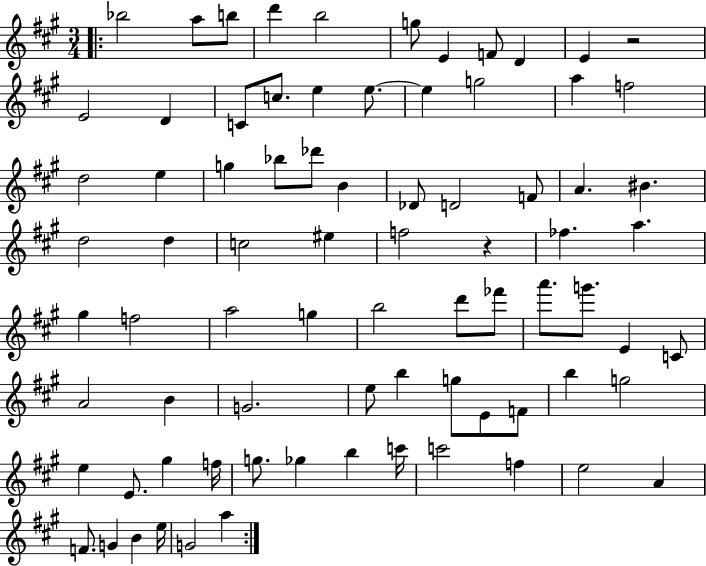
Bb5/h A5/e B5/e D6/q B5/h G5/e E4/q F4/e D4/q E4/q R/h E4/h D4/q C4/e C5/e. E5/q E5/e. E5/q G5/h A5/q F5/h D5/h E5/q G5/q Bb5/e Db6/e B4/q Db4/e D4/h F4/e A4/q. B#4/q. D5/h D5/q C5/h E#5/q F5/h R/q Fb5/q. A5/q. G#5/q F5/h A5/h G5/q B5/h D6/e Fb6/e A6/e. G6/e. E4/q C4/e A4/h B4/q G4/h. E5/e B5/q G5/e E4/e F4/e B5/q G5/h E5/q E4/e. G#5/q F5/s G5/e. Gb5/q B5/q C6/s C6/h F5/q E5/h A4/q F4/e. G4/q B4/q E5/s G4/h A5/q